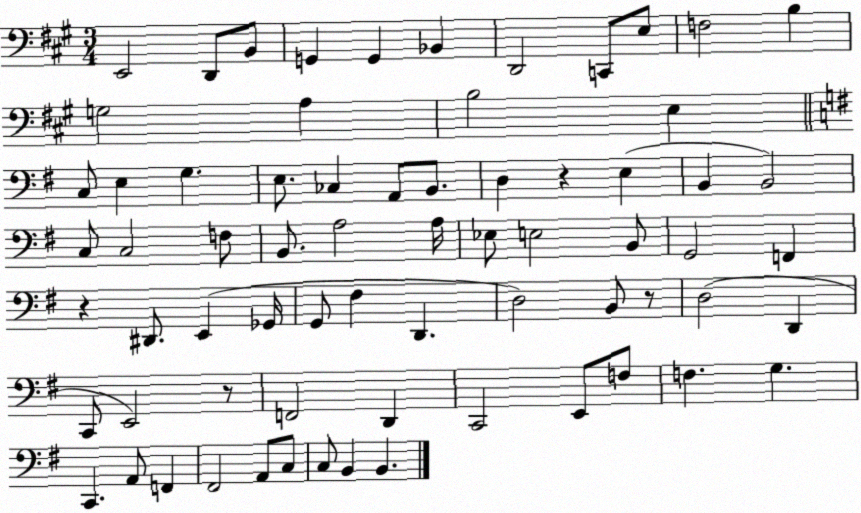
X:1
T:
M:3/4
L:1/8
K:A clef=bass
E,,4 D,, B,, | =G,,2 =G,,2 _B,,2 | D,,4 =C,, E, | =F,4 B,2 |
=G,4 A,2 | B,4 E,2 ||
K:G clef=bass
C, E,2 G,3 | E,3/2 _C,2 A,, B,,3/2 | D,2 z2 (E,2 | B,,2 B,,4) |
C, C,4 =F, | B,,3/2 A,4 A,/2 | _E, =E,4 B,, | G,,4 =F,,2 |
z2 ^D,,3/2 (E,,2 _G,,/2 | G,, F,2 D,,3 | D,4) B,, z | (D,4 D,,2 |
C,, E,,4) z | =F,,4 D,,2 | C,,4 E,, =F, | =F,3 G,3 |
C,,3 A,, =F,,2 | F,,4 A,, C, | C, B,,2 B,,3 |]